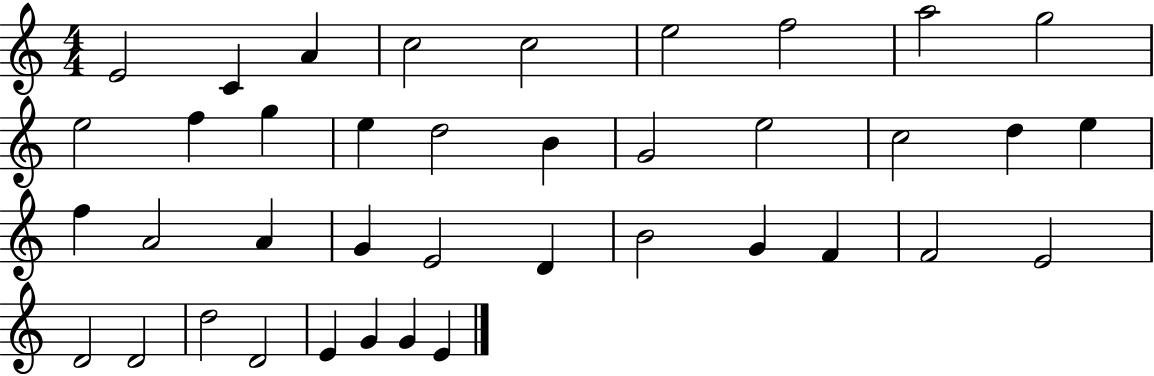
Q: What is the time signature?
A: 4/4